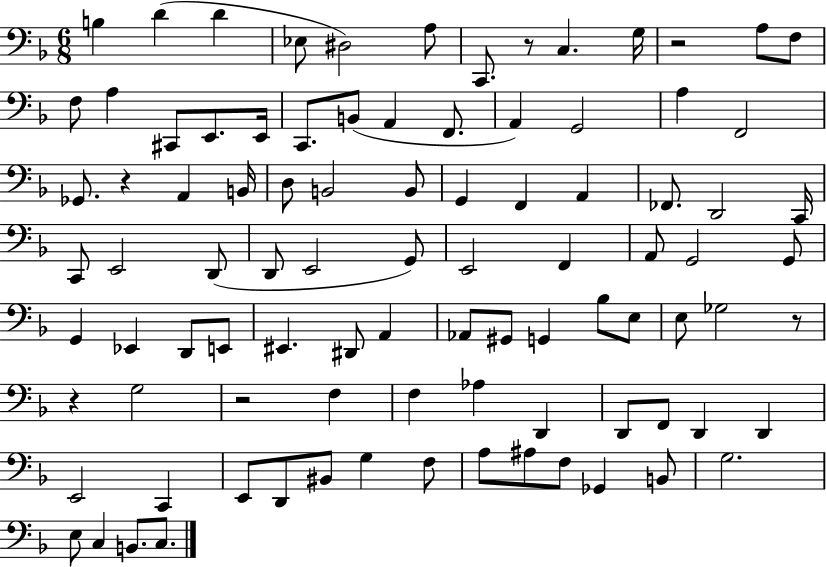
{
  \clef bass
  \numericTimeSignature
  \time 6/8
  \key f \major
  b4 d'4( d'4 | ees8 dis2) a8 | c,8. r8 c4. g16 | r2 a8 f8 | \break f8 a4 cis,8 e,8. e,16 | c,8. b,8( a,4 f,8. | a,4) g,2 | a4 f,2 | \break ges,8. r4 a,4 b,16 | d8 b,2 b,8 | g,4 f,4 a,4 | fes,8. d,2 c,16 | \break c,8 e,2 d,8( | d,8 e,2 g,8) | e,2 f,4 | a,8 g,2 g,8 | \break g,4 ees,4 d,8 e,8 | eis,4. dis,8 a,4 | aes,8 gis,8 g,4 bes8 e8 | e8 ges2 r8 | \break r4 g2 | r2 f4 | f4 aes4 d,4 | d,8 f,8 d,4 d,4 | \break e,2 c,4 | e,8 d,8 bis,8 g4 f8 | a8 ais8 f8 ges,4 b,8 | g2. | \break e8 c4 b,8. c8. | \bar "|."
}